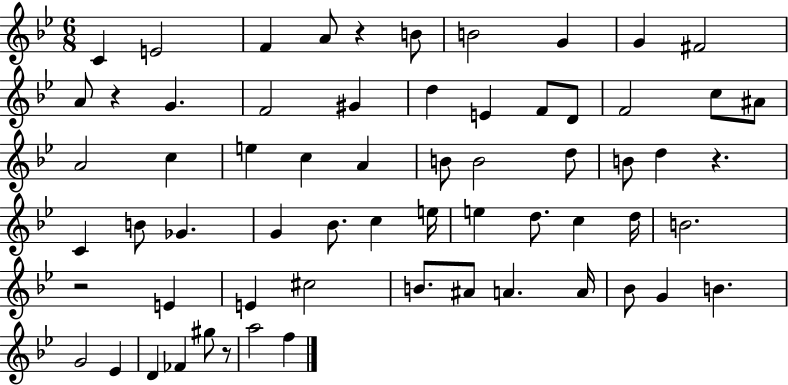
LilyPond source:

{
  \clef treble
  \numericTimeSignature
  \time 6/8
  \key bes \major
  c'4 e'2 | f'4 a'8 r4 b'8 | b'2 g'4 | g'4 fis'2 | \break a'8 r4 g'4. | f'2 gis'4 | d''4 e'4 f'8 d'8 | f'2 c''8 ais'8 | \break a'2 c''4 | e''4 c''4 a'4 | b'8 b'2 d''8 | b'8 d''4 r4. | \break c'4 b'8 ges'4. | g'4 bes'8. c''4 e''16 | e''4 d''8. c''4 d''16 | b'2. | \break r2 e'4 | e'4 cis''2 | b'8. ais'8 a'4. a'16 | bes'8 g'4 b'4. | \break g'2 ees'4 | d'4 fes'4 gis''8 r8 | a''2 f''4 | \bar "|."
}